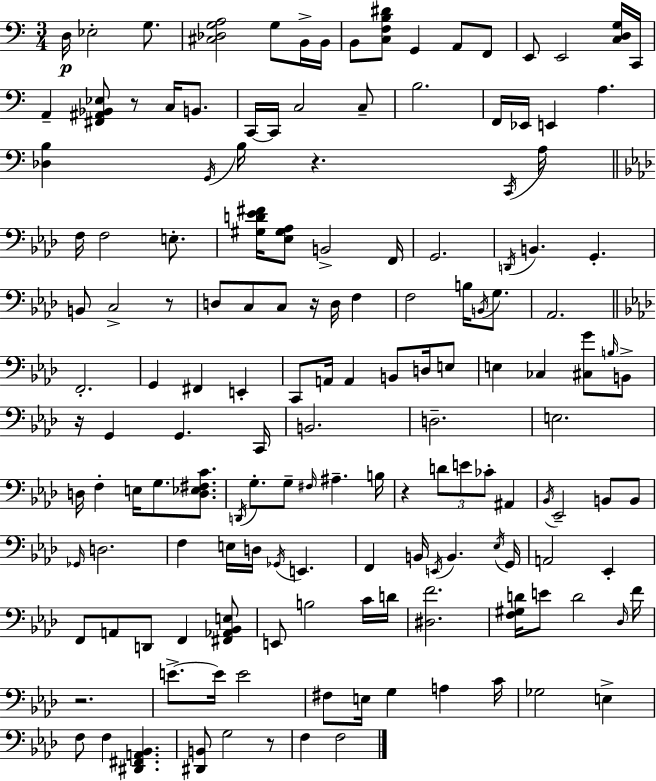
X:1
T:
M:3/4
L:1/8
K:Am clef=bass
!p!D,/2 ._E,4 G,3/2 | [^C,_D,G,A,]4 G, !accent!B,,/2 B,,/2 | B,, [C,F,B,^D] G,,2 A,, F,, | E,, E,,4 [C,D,G,]/2 C,,/2 |
!tenuto!A,,2 [^F,,^A,,_B,,_E,] z C,/2 =B,,3/2 | C,,/2- C,,/2 C,4 !tenuto!C, | B,6 | F,,/2 _E,,/2 =E,,2 A,3 |
[_D,B,]2 {/G,,/2} B,/2 z3 {/C,,/2} A,/2 ||
K:Ab clef=bass
F,/2 F,4 .=E,3/2 | [^G,=DE^F]/2 [E,^G,A,] !accent!=B,,4 =F,,/2 | G,,6 | {/=D,,/2} =B,,3 .G,,3 |
=B,, !accent!C,4 z | =D, C, C, z/2 =D,/2 F,2 | F,4 =B,/2 {/=B,,/2} G,3/2 | A,,6 ||
K:Ab clef=bass
.F,,6 | G,,2 ^F,,2 .=E,,2 | C,, =A,,/2 =A,,2 =B,, =D,/2 =E, | =E,2 _C,2 [^C,G] {=B,/2} !accent!=B,, |
z/2 G,,2 G,,3 C,,/2 | =B,,6 | !tenuto!=D,6 | =E,6 |
=D,/2 .F,2 =E,/2 G,3/2 [=D,_E,^F,C]3/2 | {/=D,,/2} .G,3/2 !tenuto!G, {^F,/2} !tenuto!^A,3 =B,/2 | z2 (3=D =E ._C ^A,,2 | {/B,,/2} !tenuto!E,,4 =B,, =B,, |
{_G,,/2} =D,6 | F,2 =E,/2 =D,/2 {/_G,,/2} =E,,3 | F,,2 =B,,/2 {/=E,,/2} =B,,3 {/_E,/2} G,,/2 | =A,,4 .E,,2 |
F,, =A,, =D,, F,,2 [^F,,_A,,B,,=E,] | =E,, =B,4 C/2 =D/2 | [^D,F]6 | [F,^G,=D]/2 =E =D4 {_D,/2} F/2 |
z6 | !accent!=E3/2- =E/2 =E4 | ^F, =E,/2 G,2 =A,2 C/2 | _G,4 !accent!=E,2 |
F, F,2 [^D,,^F,,=A,,B,,]3 | [^D,,=B,,] G,4 z | F,2 F,4 |]